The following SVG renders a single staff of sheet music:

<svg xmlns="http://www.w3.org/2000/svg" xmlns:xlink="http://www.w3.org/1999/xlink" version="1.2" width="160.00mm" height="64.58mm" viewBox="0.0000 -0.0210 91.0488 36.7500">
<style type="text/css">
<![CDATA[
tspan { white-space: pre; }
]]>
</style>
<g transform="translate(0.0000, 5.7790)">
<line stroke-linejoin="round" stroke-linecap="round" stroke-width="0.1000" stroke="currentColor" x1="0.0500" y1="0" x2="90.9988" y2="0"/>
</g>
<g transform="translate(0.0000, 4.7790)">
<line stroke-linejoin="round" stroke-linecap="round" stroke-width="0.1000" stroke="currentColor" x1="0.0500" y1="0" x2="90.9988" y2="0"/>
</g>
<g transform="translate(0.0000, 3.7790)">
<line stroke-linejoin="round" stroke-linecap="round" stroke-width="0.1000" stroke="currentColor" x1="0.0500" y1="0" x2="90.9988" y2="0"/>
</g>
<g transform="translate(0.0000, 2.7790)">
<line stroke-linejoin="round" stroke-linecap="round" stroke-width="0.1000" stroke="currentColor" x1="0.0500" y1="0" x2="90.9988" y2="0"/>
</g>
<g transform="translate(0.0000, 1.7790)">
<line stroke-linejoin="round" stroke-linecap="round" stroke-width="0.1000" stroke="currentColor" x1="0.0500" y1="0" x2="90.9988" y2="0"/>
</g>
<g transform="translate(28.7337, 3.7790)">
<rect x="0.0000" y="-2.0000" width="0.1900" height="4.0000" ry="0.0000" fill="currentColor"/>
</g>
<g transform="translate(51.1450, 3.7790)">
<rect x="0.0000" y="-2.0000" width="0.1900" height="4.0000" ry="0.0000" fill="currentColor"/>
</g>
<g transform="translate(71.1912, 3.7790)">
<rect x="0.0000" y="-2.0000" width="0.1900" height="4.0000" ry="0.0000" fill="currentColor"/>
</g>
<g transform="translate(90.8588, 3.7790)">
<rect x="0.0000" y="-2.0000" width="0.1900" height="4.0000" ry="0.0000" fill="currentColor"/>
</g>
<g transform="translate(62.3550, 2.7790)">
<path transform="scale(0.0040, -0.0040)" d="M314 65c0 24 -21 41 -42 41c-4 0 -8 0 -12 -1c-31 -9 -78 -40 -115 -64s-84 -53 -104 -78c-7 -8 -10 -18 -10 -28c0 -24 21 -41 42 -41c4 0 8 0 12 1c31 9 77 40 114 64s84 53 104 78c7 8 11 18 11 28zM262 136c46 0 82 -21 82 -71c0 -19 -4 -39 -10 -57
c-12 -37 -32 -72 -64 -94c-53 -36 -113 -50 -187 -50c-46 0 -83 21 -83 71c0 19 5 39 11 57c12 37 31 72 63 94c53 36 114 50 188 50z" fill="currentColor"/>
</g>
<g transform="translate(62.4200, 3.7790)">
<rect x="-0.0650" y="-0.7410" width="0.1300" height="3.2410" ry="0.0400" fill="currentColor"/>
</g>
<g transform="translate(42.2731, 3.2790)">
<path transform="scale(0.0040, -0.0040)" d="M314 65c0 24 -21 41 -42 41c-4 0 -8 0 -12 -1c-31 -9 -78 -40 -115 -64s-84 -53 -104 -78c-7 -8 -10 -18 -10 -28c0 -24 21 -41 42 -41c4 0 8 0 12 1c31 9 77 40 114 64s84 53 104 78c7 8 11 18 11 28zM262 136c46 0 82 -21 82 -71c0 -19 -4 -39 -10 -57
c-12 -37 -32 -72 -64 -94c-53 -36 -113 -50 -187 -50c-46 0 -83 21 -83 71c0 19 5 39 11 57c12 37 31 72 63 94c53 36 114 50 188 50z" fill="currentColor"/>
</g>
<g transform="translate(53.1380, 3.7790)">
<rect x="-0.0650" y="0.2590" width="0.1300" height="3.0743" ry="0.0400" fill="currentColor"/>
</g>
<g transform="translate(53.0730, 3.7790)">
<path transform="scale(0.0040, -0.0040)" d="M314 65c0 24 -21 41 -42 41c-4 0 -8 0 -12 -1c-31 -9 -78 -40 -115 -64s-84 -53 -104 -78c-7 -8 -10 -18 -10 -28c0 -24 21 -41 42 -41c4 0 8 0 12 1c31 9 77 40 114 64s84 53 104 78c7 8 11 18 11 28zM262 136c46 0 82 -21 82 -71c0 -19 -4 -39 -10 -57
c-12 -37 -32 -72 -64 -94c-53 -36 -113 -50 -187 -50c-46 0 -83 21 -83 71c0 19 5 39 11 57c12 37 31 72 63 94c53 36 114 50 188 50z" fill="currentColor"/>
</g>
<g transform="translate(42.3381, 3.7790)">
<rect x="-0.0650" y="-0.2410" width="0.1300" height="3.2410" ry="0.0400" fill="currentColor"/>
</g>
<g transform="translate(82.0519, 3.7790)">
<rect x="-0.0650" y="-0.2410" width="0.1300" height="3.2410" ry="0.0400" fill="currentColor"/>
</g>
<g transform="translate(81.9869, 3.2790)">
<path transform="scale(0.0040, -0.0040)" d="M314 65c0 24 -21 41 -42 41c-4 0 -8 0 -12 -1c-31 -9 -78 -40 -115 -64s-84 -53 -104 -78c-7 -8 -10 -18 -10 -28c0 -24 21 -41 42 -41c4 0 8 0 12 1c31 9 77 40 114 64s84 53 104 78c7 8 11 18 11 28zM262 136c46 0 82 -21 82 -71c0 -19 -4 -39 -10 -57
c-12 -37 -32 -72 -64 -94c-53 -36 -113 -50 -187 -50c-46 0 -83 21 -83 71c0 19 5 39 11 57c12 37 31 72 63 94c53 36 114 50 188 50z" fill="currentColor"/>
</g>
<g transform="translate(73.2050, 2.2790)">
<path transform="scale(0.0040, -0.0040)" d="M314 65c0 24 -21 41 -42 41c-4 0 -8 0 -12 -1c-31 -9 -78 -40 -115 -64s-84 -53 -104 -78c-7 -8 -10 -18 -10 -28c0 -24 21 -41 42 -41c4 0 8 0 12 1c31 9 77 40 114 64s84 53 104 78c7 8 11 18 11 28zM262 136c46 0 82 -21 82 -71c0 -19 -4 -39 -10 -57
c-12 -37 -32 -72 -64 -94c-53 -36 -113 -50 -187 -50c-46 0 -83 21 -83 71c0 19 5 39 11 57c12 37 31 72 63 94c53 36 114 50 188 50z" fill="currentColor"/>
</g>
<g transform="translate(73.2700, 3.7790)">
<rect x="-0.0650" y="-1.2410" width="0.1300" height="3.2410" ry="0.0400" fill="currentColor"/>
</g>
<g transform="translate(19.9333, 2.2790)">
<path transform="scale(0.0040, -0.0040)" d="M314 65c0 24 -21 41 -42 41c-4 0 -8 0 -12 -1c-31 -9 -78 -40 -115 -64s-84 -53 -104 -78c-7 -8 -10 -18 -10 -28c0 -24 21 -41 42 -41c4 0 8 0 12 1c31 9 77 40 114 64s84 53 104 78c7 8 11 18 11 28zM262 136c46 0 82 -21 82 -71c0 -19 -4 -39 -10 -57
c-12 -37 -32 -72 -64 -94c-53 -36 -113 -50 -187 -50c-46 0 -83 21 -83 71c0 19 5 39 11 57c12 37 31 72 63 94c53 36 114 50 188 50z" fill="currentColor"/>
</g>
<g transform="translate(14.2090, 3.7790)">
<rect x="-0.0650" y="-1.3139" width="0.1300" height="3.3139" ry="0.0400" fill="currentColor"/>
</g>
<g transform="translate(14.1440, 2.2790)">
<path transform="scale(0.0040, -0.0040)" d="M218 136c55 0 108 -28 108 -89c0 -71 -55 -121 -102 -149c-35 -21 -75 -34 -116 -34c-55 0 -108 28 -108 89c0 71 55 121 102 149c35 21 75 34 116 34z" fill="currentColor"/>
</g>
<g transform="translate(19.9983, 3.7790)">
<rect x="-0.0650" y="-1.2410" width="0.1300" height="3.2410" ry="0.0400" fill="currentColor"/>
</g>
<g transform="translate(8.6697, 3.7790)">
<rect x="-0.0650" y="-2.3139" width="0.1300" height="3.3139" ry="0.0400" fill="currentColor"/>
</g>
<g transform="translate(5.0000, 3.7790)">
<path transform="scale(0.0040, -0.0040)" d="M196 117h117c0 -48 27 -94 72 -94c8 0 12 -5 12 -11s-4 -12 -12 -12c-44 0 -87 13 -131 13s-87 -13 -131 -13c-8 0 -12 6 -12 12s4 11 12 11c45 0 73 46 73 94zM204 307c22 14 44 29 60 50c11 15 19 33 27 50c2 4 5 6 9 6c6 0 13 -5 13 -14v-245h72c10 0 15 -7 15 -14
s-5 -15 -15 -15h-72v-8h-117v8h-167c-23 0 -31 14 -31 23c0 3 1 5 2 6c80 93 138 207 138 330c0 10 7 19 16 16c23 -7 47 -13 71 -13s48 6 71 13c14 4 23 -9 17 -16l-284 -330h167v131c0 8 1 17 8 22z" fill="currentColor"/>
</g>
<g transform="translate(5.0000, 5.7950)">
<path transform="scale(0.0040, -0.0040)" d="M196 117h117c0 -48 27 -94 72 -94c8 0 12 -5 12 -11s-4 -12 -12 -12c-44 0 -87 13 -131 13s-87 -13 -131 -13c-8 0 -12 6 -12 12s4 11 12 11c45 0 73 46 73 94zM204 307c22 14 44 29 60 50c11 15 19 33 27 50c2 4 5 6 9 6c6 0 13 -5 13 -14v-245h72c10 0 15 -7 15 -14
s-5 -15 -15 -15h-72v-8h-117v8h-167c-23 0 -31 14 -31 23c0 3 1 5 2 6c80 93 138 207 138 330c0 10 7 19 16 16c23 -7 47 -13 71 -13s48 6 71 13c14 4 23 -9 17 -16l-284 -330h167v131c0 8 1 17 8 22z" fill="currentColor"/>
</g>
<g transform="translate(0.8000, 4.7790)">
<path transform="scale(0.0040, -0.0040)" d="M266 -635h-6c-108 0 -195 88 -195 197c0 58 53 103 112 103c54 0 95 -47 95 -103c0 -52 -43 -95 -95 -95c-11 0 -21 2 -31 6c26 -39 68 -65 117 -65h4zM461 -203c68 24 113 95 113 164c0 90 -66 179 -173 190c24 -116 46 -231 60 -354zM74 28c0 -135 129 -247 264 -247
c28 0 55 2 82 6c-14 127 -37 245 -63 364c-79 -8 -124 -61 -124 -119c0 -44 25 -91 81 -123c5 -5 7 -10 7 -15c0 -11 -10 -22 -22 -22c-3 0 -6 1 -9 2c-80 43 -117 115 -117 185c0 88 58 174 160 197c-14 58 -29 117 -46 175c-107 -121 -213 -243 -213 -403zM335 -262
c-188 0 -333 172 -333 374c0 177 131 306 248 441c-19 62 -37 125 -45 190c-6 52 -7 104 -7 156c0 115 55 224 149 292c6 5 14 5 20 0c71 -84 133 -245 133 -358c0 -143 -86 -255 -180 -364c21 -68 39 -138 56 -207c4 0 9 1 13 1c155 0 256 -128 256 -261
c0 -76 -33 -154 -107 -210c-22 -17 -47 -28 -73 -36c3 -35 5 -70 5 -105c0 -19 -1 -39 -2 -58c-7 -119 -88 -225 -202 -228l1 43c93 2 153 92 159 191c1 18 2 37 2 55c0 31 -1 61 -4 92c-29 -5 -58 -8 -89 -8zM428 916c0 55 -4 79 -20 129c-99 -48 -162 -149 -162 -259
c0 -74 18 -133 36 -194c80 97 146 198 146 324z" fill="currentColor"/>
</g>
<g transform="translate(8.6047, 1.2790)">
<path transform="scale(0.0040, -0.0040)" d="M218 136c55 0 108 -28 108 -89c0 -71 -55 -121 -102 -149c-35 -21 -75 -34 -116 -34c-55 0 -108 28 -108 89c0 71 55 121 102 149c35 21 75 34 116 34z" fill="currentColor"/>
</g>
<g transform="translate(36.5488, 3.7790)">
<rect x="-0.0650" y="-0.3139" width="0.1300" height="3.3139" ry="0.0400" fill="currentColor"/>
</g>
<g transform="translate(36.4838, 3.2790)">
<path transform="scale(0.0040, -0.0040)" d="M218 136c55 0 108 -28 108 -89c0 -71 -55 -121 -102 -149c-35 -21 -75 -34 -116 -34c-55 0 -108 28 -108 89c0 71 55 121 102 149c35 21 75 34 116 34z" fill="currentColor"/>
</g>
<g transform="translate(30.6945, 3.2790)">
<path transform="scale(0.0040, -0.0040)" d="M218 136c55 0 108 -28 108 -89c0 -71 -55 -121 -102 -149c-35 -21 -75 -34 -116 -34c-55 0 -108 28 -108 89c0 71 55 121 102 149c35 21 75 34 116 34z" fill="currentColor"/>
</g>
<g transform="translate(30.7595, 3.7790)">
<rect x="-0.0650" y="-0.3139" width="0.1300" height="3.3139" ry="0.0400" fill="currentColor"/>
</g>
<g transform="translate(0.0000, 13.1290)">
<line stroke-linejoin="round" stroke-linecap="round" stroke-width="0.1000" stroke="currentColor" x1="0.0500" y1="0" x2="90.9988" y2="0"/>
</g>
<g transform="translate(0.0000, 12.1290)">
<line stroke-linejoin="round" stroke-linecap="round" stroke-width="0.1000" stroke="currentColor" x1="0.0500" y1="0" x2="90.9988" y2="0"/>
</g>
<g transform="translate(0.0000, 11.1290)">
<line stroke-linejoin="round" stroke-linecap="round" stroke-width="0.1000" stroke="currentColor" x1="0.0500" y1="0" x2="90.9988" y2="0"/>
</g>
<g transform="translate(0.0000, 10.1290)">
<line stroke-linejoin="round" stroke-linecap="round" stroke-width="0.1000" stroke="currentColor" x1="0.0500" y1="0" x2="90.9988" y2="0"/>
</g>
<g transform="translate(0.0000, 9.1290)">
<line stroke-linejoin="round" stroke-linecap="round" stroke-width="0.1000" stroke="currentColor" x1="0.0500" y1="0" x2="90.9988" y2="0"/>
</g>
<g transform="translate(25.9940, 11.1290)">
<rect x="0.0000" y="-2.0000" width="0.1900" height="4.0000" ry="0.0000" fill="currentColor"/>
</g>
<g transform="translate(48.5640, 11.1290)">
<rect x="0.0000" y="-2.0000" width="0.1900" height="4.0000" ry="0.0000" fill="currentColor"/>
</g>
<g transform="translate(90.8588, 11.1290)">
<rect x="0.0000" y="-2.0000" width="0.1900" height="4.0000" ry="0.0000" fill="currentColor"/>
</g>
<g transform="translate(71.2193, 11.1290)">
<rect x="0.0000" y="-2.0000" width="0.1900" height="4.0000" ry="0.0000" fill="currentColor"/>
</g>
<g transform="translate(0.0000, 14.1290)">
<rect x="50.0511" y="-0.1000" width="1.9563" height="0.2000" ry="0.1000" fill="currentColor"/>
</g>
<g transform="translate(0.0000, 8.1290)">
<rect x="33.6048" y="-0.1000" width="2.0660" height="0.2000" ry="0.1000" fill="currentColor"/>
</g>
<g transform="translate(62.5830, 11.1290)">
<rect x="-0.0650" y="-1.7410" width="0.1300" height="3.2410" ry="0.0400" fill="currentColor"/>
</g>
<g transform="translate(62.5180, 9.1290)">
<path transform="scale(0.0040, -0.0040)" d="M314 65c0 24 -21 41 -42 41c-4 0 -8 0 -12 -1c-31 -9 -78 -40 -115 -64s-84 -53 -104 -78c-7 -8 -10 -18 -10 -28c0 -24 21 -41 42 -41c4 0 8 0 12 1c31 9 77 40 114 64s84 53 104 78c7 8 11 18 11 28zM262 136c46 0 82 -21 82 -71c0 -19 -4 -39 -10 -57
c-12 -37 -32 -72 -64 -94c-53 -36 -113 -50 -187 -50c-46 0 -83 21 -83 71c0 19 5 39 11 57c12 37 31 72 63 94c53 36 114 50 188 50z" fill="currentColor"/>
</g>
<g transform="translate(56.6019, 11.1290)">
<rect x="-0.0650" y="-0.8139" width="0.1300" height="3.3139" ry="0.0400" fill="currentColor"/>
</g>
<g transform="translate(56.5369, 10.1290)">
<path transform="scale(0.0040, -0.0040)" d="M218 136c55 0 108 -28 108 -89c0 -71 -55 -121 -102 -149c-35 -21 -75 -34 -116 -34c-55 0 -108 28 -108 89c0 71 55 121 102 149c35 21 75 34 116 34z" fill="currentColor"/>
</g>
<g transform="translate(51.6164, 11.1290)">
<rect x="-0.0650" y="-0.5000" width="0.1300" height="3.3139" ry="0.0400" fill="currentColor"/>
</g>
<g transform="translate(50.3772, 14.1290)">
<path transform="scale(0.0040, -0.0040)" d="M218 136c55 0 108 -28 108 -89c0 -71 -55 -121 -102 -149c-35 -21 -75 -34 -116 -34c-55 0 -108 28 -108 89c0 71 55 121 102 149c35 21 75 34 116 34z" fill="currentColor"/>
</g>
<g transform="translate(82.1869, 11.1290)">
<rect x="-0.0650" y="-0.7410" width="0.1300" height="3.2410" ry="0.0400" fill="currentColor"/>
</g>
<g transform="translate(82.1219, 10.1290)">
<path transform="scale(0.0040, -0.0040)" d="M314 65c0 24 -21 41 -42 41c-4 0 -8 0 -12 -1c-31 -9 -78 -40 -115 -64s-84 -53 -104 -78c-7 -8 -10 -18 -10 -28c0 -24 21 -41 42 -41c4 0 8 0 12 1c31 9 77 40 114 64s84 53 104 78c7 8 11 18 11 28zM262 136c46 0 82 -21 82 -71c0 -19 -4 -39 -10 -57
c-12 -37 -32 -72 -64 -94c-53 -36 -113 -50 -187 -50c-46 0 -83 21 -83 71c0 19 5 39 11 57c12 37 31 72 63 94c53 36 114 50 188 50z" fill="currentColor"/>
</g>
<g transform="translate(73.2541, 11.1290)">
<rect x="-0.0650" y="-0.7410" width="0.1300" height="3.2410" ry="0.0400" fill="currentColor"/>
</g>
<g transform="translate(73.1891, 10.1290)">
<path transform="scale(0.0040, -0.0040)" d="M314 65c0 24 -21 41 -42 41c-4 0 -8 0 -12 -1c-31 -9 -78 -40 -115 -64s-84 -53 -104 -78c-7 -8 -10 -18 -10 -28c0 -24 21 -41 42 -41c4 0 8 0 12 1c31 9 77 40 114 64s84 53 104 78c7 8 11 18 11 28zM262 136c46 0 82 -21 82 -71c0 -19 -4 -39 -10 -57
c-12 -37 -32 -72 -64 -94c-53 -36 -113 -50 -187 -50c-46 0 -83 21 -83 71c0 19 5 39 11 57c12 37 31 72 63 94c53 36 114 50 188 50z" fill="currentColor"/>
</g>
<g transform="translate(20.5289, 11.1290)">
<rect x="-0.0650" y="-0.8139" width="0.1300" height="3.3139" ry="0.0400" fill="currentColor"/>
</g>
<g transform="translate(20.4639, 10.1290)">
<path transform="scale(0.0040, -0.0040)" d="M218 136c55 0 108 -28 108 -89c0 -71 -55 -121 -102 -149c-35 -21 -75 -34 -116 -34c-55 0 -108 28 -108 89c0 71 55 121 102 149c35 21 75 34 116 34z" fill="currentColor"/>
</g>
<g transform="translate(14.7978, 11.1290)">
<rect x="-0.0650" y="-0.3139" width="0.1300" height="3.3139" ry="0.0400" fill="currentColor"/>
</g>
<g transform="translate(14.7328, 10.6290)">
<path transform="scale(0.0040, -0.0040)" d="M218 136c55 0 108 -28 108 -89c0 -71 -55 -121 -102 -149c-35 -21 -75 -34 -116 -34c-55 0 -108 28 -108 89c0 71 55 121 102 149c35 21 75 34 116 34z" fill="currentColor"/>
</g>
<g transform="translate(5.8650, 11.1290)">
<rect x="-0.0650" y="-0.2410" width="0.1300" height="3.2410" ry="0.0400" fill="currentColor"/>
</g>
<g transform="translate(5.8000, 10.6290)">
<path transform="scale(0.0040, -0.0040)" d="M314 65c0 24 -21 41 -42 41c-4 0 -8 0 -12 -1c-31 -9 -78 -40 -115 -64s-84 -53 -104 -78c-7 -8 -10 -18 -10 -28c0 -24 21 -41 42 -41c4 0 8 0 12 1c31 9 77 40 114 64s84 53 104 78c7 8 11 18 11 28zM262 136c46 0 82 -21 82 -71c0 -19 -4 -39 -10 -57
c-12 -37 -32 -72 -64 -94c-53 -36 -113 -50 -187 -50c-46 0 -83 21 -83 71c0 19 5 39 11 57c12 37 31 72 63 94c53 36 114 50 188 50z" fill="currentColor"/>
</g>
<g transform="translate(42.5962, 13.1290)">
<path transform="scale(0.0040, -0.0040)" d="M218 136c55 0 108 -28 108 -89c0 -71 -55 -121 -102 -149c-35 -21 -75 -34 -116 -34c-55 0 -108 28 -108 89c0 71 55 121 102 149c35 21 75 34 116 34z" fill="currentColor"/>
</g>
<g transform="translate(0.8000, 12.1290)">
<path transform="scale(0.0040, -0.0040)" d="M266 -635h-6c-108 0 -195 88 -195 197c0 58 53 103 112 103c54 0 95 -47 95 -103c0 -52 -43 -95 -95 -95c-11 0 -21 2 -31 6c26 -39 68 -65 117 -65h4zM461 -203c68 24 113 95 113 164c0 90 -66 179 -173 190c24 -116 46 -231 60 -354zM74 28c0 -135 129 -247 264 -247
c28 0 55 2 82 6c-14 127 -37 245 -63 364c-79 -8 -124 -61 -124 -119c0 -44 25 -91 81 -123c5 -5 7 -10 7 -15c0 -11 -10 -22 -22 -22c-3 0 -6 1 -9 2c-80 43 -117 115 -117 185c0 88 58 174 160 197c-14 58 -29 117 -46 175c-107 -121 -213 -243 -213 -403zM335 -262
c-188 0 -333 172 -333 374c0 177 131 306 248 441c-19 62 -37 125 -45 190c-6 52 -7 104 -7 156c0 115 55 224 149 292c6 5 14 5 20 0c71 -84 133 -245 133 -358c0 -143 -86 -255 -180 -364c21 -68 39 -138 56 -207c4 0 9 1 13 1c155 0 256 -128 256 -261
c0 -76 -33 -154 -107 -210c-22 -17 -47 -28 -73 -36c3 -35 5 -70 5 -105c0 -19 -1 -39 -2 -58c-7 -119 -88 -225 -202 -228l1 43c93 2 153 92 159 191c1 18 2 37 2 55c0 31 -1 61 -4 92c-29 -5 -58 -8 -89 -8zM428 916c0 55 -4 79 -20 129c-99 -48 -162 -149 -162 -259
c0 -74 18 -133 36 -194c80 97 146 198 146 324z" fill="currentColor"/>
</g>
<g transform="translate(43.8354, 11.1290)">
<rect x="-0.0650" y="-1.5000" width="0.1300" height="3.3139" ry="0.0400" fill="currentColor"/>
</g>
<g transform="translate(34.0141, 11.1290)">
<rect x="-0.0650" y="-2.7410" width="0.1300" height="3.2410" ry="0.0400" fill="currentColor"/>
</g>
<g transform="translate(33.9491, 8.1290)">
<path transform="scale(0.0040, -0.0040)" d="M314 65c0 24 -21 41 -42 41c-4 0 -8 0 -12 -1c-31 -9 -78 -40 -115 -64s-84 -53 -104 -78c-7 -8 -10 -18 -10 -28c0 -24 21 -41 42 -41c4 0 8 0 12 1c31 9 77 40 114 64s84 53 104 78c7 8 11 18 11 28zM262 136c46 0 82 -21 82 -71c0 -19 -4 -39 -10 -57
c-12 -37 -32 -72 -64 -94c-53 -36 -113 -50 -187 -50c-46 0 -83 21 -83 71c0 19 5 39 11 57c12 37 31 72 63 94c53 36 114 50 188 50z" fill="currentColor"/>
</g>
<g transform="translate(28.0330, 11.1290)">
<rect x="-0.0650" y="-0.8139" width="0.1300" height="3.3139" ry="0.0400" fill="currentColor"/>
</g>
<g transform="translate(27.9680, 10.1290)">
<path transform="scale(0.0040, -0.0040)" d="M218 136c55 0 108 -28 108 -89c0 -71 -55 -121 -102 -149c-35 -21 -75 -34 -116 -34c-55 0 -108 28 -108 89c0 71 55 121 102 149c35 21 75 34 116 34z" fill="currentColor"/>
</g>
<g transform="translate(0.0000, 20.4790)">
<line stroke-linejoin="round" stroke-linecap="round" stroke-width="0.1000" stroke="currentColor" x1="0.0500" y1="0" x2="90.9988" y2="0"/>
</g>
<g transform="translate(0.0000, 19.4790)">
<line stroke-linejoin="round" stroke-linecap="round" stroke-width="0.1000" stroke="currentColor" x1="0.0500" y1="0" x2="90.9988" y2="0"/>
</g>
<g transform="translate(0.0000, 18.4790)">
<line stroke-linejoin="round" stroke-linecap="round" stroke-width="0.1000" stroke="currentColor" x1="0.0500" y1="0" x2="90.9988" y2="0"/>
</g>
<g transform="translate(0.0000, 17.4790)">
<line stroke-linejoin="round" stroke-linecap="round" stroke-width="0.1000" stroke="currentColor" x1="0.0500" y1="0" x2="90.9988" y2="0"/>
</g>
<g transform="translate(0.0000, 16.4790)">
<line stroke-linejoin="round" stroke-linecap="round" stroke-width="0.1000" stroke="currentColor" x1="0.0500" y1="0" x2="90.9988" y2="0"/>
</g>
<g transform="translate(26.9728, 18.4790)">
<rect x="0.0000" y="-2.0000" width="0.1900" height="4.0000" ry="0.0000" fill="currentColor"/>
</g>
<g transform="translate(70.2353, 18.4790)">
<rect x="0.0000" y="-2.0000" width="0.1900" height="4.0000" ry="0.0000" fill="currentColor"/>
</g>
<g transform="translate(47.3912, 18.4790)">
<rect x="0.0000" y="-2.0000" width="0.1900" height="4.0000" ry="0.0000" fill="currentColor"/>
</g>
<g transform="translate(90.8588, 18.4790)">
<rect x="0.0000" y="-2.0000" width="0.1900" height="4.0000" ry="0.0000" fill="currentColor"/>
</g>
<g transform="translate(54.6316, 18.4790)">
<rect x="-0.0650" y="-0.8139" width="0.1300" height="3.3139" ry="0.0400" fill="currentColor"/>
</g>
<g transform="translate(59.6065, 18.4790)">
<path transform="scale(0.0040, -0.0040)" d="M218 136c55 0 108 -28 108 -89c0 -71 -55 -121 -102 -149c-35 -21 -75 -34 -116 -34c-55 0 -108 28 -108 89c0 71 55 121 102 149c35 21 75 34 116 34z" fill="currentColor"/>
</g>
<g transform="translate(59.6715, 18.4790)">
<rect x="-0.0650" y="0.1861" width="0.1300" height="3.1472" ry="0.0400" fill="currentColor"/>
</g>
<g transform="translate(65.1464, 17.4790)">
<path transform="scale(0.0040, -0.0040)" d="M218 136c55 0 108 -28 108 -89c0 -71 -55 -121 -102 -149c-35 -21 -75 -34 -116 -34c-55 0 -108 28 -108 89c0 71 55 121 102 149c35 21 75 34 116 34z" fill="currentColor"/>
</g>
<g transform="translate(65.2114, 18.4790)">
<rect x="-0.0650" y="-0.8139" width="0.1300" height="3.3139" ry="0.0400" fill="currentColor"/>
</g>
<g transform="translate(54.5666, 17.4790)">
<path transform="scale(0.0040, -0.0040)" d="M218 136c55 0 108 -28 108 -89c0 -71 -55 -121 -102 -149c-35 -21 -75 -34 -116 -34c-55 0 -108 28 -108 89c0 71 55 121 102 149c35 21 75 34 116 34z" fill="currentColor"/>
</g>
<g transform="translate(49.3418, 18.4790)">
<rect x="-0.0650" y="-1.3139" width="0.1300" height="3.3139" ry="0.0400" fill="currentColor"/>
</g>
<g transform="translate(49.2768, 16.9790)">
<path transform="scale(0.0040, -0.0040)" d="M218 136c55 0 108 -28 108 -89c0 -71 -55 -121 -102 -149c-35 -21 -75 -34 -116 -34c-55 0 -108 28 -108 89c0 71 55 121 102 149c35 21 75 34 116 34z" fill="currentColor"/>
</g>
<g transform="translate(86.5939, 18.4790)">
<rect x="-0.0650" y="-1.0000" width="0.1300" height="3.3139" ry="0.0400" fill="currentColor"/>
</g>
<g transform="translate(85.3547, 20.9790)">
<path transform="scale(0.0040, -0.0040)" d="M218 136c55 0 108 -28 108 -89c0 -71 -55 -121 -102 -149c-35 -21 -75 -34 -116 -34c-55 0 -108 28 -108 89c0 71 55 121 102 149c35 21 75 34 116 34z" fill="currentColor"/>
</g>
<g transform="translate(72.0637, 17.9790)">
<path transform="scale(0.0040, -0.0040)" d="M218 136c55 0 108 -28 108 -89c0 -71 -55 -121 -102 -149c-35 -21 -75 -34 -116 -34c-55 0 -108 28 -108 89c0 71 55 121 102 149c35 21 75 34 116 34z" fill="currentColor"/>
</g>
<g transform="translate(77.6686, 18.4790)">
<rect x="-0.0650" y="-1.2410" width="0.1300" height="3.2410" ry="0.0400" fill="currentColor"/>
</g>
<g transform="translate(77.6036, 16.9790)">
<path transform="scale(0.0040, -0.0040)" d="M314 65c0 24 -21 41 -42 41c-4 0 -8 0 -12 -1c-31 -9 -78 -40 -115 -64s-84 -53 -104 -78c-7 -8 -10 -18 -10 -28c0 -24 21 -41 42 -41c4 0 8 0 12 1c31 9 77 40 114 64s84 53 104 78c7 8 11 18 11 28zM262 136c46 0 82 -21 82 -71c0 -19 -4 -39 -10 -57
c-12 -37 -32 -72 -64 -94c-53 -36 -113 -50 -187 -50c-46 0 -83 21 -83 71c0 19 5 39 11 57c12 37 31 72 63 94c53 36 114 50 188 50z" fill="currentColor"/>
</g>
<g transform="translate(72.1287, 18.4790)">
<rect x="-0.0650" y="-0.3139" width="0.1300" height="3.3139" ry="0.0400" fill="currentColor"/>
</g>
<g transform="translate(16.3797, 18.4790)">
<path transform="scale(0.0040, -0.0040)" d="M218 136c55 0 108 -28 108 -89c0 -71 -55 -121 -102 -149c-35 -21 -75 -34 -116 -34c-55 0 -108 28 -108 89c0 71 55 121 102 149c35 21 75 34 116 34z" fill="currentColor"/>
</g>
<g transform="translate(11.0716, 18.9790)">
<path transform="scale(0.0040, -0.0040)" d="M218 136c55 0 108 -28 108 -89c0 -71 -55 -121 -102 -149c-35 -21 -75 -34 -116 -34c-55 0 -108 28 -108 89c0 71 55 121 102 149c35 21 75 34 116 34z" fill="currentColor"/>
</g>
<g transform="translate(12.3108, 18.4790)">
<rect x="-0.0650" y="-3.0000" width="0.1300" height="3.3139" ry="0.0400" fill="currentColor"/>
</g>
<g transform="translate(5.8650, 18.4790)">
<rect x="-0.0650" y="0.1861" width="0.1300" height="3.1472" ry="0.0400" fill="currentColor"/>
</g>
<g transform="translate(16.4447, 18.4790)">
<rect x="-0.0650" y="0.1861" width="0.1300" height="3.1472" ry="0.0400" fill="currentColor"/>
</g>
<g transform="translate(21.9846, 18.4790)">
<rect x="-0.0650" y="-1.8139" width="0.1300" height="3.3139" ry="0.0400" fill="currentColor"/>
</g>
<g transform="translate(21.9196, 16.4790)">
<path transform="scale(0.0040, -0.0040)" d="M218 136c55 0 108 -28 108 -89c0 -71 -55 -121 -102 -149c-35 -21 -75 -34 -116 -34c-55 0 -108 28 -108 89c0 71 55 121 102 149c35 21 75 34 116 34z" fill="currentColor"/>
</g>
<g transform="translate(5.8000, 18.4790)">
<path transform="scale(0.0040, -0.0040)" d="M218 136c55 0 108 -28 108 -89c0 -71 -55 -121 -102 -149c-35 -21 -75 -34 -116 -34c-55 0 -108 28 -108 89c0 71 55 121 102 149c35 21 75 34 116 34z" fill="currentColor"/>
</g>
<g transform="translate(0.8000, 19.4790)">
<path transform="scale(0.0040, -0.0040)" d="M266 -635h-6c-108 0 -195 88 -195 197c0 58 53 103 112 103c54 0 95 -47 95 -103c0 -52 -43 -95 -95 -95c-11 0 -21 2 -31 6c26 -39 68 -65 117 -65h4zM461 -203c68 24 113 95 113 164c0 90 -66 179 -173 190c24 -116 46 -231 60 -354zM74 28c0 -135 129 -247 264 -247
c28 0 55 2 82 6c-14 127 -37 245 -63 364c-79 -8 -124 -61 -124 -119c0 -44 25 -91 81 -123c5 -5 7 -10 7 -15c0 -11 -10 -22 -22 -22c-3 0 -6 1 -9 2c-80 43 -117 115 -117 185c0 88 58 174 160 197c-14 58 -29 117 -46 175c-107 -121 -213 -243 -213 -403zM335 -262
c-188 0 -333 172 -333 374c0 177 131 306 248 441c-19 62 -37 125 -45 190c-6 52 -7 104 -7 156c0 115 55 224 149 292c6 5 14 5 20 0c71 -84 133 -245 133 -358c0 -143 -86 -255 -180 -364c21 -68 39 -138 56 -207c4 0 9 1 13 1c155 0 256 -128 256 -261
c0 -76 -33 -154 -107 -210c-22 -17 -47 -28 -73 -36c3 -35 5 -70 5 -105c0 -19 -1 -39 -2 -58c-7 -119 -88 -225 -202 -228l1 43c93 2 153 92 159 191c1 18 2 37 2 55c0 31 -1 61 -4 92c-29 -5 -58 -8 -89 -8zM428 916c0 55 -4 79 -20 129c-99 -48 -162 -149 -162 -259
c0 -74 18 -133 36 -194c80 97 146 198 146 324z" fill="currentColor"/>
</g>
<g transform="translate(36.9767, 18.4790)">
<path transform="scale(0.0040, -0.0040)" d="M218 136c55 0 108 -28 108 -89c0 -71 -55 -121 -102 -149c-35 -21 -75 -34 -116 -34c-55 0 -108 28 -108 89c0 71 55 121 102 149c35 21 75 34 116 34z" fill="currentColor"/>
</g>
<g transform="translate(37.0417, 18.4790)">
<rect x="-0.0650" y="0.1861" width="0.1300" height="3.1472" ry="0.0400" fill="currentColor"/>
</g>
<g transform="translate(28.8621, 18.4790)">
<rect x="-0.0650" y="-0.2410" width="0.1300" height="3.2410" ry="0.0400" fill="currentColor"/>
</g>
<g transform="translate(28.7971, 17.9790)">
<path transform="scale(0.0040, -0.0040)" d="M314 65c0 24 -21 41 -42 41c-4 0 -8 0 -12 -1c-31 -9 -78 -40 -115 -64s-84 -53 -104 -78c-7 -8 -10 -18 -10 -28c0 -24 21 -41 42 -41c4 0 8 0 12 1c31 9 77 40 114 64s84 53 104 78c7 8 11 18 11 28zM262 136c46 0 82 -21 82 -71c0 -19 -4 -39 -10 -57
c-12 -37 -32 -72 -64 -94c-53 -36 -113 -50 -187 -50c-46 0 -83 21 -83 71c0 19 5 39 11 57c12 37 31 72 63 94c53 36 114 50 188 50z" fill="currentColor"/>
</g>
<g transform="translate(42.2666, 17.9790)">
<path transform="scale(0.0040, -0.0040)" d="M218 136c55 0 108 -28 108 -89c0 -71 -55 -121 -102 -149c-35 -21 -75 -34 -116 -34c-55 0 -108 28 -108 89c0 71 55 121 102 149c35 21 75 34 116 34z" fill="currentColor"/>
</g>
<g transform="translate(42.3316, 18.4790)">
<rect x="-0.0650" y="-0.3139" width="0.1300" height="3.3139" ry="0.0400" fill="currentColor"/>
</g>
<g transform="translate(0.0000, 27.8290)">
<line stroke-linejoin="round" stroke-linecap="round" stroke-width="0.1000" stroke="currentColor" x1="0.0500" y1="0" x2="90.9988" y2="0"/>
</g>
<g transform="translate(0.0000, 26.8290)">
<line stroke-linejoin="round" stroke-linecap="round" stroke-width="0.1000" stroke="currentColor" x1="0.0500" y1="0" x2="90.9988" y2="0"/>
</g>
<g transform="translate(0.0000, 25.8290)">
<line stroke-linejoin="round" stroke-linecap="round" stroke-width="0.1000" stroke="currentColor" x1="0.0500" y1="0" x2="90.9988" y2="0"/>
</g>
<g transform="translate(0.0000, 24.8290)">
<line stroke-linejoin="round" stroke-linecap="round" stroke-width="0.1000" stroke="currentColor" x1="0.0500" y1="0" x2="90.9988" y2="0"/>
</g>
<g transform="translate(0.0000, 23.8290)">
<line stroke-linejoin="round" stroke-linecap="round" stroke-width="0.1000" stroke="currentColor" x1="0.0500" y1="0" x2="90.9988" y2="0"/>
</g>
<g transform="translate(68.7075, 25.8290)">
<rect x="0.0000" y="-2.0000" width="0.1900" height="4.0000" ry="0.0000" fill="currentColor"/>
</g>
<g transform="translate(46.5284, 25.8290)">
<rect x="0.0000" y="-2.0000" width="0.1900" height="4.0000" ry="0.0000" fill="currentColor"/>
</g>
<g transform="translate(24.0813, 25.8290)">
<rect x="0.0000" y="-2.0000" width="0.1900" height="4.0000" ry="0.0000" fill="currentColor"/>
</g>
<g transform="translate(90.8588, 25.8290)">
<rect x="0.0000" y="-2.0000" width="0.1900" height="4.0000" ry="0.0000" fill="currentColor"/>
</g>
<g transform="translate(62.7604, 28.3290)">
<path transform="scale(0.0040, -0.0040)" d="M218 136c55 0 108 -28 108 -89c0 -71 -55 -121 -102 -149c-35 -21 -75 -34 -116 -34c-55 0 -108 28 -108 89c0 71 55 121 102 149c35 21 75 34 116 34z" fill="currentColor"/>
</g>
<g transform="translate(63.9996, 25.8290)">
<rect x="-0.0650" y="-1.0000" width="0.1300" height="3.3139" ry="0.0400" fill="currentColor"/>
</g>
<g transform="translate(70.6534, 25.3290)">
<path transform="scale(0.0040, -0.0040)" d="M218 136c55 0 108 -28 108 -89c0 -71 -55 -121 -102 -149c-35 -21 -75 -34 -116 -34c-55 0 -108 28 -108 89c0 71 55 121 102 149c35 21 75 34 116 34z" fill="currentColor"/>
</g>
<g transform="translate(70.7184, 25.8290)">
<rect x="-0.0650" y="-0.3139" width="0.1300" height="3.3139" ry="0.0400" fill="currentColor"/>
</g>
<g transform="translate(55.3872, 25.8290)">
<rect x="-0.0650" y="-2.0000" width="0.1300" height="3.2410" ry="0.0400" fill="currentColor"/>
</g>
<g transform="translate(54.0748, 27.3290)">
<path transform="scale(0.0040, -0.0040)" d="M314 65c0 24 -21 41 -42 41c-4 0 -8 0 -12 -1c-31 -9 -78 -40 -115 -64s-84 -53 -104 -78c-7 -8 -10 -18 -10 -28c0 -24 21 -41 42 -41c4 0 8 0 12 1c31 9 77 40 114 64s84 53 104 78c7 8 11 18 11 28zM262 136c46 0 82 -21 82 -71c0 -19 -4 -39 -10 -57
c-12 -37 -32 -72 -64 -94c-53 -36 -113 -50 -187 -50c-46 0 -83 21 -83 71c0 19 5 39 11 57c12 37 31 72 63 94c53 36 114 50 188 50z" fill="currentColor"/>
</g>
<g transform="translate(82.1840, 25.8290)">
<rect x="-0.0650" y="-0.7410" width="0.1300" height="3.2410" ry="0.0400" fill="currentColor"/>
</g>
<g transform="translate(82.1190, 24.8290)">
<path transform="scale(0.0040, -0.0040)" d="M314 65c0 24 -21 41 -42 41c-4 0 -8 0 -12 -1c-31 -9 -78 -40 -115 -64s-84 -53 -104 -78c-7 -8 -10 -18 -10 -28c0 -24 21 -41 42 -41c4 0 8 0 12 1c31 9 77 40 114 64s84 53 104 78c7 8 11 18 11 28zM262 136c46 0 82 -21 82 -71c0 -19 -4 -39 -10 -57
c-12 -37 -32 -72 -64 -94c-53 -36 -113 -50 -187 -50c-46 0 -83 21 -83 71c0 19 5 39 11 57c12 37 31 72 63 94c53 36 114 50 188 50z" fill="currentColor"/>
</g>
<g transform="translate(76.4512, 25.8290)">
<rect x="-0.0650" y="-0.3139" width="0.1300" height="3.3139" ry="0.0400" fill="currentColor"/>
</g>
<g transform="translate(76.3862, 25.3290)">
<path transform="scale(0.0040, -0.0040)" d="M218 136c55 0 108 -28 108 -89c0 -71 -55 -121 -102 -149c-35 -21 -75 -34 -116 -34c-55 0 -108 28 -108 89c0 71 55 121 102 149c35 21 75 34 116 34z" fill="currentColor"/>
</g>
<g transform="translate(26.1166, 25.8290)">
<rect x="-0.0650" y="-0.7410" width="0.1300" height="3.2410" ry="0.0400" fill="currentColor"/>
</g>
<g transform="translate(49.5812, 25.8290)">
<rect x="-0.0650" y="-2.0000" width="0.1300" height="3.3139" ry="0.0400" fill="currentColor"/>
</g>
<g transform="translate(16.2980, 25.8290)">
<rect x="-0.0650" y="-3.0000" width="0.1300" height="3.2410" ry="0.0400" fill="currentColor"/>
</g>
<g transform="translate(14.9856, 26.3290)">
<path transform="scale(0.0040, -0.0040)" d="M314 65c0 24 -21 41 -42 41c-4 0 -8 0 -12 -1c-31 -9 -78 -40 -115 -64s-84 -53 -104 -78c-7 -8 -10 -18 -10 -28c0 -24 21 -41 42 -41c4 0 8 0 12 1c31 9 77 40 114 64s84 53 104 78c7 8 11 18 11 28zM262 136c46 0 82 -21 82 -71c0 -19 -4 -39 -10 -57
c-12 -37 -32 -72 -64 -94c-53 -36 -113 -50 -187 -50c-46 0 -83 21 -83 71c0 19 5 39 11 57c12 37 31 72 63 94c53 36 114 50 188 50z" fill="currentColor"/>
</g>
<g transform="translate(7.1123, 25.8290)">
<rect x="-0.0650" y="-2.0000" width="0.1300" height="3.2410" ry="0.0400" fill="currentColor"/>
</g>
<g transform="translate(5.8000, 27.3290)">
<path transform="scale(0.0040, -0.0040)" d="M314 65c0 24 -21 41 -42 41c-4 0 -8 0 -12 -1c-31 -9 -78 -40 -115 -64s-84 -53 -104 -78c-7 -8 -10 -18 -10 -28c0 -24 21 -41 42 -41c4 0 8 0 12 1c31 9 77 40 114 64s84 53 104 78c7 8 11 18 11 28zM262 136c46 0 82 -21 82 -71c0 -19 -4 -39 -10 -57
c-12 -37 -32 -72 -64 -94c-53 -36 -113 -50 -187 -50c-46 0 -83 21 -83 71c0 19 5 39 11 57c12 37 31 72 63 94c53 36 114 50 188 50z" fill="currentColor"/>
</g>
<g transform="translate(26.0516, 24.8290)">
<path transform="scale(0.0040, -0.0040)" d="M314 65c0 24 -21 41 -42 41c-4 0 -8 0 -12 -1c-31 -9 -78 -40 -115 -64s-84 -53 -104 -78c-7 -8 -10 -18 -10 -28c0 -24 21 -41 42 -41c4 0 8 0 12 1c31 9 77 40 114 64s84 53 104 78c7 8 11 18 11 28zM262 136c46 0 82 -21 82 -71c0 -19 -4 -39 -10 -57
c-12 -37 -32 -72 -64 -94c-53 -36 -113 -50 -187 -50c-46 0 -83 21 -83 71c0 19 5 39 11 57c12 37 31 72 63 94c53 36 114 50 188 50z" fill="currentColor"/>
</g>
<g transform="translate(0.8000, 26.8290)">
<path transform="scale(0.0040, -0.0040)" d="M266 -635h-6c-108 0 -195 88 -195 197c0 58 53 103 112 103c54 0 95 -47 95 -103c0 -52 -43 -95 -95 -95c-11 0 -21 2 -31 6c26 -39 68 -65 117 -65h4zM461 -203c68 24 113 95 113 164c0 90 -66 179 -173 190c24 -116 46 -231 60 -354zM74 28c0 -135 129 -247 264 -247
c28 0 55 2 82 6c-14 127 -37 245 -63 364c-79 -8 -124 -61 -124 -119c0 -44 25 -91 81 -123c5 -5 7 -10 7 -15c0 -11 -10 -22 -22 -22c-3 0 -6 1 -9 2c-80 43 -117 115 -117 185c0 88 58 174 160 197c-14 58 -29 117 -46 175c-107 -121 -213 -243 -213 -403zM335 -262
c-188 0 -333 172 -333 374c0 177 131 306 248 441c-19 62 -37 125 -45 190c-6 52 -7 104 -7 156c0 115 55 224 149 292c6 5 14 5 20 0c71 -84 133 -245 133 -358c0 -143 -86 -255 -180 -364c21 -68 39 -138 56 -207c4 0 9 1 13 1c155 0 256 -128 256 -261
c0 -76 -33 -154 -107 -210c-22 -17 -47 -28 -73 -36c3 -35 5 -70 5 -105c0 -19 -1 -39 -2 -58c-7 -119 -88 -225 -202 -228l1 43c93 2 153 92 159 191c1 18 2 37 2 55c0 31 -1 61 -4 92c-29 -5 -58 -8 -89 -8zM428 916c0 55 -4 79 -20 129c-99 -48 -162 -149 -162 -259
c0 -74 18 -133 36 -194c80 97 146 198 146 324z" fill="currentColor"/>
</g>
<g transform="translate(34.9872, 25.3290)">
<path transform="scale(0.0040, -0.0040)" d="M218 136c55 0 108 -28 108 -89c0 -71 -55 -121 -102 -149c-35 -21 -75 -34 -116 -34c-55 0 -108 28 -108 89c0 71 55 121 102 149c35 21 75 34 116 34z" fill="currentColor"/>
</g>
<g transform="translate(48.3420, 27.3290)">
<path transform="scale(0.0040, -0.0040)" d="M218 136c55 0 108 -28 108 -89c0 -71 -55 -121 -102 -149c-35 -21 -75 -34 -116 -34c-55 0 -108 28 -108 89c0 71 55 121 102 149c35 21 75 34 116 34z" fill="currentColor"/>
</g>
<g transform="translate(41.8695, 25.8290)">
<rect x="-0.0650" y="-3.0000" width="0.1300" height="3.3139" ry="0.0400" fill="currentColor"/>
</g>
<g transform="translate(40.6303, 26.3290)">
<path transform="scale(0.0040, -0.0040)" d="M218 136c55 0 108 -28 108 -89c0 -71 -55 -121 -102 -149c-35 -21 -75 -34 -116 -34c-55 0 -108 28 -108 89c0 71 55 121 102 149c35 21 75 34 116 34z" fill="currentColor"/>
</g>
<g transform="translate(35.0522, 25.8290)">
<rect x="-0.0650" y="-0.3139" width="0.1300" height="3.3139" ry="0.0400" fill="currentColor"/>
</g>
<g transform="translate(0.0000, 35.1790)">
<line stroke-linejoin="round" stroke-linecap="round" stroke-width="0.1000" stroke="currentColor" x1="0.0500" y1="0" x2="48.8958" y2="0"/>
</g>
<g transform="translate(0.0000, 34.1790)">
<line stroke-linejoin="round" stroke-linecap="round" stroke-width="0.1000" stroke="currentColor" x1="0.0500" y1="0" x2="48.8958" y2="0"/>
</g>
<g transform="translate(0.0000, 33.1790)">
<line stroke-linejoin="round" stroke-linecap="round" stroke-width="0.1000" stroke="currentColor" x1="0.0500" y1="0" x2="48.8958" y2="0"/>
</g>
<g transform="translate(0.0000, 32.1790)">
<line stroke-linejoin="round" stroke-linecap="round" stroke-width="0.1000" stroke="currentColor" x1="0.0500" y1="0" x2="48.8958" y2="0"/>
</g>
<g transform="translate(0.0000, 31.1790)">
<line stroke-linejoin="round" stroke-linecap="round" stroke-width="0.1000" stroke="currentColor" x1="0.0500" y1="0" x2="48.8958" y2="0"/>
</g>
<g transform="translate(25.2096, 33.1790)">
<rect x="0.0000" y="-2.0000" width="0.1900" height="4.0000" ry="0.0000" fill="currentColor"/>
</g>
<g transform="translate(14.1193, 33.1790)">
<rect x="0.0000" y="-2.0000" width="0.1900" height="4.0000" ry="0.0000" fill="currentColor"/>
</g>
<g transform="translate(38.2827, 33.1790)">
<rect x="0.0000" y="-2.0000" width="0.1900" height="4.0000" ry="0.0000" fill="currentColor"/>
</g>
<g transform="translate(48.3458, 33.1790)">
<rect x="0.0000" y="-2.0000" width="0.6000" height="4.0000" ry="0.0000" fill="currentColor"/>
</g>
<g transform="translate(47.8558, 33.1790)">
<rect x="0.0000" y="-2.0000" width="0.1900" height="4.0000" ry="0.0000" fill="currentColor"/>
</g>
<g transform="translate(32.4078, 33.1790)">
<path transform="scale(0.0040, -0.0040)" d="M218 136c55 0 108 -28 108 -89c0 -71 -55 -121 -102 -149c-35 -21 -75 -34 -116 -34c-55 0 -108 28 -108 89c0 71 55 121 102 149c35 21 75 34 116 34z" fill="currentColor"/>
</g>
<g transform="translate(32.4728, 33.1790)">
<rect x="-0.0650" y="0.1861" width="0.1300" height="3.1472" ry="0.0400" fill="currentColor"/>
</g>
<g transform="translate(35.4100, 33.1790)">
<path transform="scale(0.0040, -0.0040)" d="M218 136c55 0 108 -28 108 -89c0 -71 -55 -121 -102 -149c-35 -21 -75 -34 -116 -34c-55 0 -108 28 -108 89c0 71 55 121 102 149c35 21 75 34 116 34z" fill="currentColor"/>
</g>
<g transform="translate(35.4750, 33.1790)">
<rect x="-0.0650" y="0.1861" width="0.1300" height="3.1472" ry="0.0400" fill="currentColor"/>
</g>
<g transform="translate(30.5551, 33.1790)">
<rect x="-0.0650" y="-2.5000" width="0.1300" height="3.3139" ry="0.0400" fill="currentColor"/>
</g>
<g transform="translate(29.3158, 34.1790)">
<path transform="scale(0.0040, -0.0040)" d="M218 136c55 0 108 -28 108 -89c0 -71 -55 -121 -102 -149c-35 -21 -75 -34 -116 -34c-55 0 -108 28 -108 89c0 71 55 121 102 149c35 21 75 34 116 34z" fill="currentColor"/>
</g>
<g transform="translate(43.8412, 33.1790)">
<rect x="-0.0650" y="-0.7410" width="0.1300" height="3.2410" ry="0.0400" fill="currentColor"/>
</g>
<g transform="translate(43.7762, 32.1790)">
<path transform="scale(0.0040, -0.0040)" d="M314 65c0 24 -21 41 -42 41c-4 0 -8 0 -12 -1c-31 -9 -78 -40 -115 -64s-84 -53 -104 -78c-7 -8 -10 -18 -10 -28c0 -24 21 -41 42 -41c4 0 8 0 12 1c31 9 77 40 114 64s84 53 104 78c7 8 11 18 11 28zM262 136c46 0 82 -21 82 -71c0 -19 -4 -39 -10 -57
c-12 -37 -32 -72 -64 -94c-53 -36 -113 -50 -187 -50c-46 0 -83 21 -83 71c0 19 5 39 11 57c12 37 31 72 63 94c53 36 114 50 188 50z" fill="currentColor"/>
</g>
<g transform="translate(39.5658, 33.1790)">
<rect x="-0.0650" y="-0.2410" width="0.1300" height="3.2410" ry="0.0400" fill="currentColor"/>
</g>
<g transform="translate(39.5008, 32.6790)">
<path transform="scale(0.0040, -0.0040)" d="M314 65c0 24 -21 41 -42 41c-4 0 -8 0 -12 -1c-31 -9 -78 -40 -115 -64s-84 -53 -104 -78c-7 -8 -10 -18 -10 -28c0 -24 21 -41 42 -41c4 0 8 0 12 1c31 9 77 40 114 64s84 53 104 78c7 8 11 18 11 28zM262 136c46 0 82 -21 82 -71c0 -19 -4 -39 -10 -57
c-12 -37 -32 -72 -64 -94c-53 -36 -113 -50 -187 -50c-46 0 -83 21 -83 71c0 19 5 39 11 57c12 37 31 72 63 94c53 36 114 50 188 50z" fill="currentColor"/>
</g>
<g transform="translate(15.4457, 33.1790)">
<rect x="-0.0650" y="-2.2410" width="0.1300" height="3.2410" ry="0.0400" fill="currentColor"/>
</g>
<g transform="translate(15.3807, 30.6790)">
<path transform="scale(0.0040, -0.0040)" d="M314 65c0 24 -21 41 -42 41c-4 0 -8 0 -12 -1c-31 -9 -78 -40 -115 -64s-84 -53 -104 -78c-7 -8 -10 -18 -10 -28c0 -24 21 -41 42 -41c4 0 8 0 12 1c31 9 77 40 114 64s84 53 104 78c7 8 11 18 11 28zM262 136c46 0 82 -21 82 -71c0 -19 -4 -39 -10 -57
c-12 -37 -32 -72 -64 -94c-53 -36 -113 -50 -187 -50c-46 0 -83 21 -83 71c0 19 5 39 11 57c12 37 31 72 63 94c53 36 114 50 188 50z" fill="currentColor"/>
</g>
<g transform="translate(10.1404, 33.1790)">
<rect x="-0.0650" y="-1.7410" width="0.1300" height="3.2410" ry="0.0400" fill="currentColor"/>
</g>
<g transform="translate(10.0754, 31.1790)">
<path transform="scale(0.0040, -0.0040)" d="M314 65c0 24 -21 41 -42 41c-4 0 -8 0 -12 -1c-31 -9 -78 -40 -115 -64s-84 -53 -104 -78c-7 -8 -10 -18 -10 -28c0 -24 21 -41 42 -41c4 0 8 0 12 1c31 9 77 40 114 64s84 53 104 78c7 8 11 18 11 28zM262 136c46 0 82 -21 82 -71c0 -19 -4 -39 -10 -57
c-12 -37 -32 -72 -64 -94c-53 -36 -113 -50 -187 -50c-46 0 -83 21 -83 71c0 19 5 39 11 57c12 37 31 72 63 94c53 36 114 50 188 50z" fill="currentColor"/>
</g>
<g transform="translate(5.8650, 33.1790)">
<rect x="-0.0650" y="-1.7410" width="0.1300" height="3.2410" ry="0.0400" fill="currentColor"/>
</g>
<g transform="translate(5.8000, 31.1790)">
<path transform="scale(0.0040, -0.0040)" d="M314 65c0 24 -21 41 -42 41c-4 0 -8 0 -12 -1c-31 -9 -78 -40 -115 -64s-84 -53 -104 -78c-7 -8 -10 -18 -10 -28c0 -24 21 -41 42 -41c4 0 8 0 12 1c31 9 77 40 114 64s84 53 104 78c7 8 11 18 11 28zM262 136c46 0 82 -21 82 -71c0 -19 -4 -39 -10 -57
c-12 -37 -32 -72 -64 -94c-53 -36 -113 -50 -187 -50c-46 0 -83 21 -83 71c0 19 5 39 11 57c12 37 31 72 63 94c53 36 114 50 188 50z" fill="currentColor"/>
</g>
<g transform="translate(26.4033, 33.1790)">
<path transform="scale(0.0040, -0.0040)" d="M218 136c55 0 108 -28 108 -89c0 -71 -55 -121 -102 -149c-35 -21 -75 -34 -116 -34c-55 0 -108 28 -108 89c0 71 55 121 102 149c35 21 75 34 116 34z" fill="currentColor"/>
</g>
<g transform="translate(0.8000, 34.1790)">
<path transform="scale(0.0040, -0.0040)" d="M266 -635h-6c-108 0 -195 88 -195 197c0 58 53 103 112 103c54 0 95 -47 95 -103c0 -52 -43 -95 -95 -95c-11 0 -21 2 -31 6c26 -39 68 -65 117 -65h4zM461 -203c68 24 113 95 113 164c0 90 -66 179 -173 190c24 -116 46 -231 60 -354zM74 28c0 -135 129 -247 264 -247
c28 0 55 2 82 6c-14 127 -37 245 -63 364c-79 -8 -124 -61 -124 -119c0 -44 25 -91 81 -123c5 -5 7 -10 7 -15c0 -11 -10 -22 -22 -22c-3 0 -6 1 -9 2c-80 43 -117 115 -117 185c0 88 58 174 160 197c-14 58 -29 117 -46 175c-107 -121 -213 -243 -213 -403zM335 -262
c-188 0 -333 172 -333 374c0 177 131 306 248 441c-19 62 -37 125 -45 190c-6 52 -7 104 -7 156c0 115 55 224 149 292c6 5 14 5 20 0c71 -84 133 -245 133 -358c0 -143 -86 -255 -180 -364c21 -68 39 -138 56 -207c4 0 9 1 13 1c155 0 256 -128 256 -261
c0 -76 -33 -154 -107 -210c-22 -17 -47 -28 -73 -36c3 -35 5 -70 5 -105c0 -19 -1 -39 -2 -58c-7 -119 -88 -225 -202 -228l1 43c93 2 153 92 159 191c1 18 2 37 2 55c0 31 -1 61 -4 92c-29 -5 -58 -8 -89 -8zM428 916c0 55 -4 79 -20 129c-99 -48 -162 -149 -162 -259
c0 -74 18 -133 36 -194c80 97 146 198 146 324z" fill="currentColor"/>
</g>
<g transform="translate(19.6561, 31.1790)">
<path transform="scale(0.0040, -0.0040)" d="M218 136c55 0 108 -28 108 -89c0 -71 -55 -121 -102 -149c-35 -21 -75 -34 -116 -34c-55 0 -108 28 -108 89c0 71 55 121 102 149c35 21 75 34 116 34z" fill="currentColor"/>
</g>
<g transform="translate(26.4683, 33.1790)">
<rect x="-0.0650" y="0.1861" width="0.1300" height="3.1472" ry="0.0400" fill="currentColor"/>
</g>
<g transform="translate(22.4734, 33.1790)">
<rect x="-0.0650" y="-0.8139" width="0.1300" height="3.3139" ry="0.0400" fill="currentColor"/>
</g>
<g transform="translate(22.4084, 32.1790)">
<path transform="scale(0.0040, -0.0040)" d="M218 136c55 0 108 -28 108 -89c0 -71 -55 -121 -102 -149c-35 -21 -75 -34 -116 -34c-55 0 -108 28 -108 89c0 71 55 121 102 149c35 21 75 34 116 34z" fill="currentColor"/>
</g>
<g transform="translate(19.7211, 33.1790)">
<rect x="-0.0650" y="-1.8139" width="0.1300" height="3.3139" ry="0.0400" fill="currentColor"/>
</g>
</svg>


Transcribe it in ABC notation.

X:1
T:
M:4/4
L:1/8
K:C
g2 e2 e4 | c2 c2 c4 | B4 d4 | e4 c4 |
c4 c2 d2 | d2 a4 E2 | C2 d2 f4 | d4 d4 |
B2 A2 B2 f2 | c4 B2 c2 | e2 d2 B2 d2 | c2 e4 D2 |
F4 A4 | d4 c2 A2 | F2 F4 D2 | c2 c2 d4 |
f4 f4 | g4 f2 d2 | B2 G2 B2 B2 | c4 d4 |]